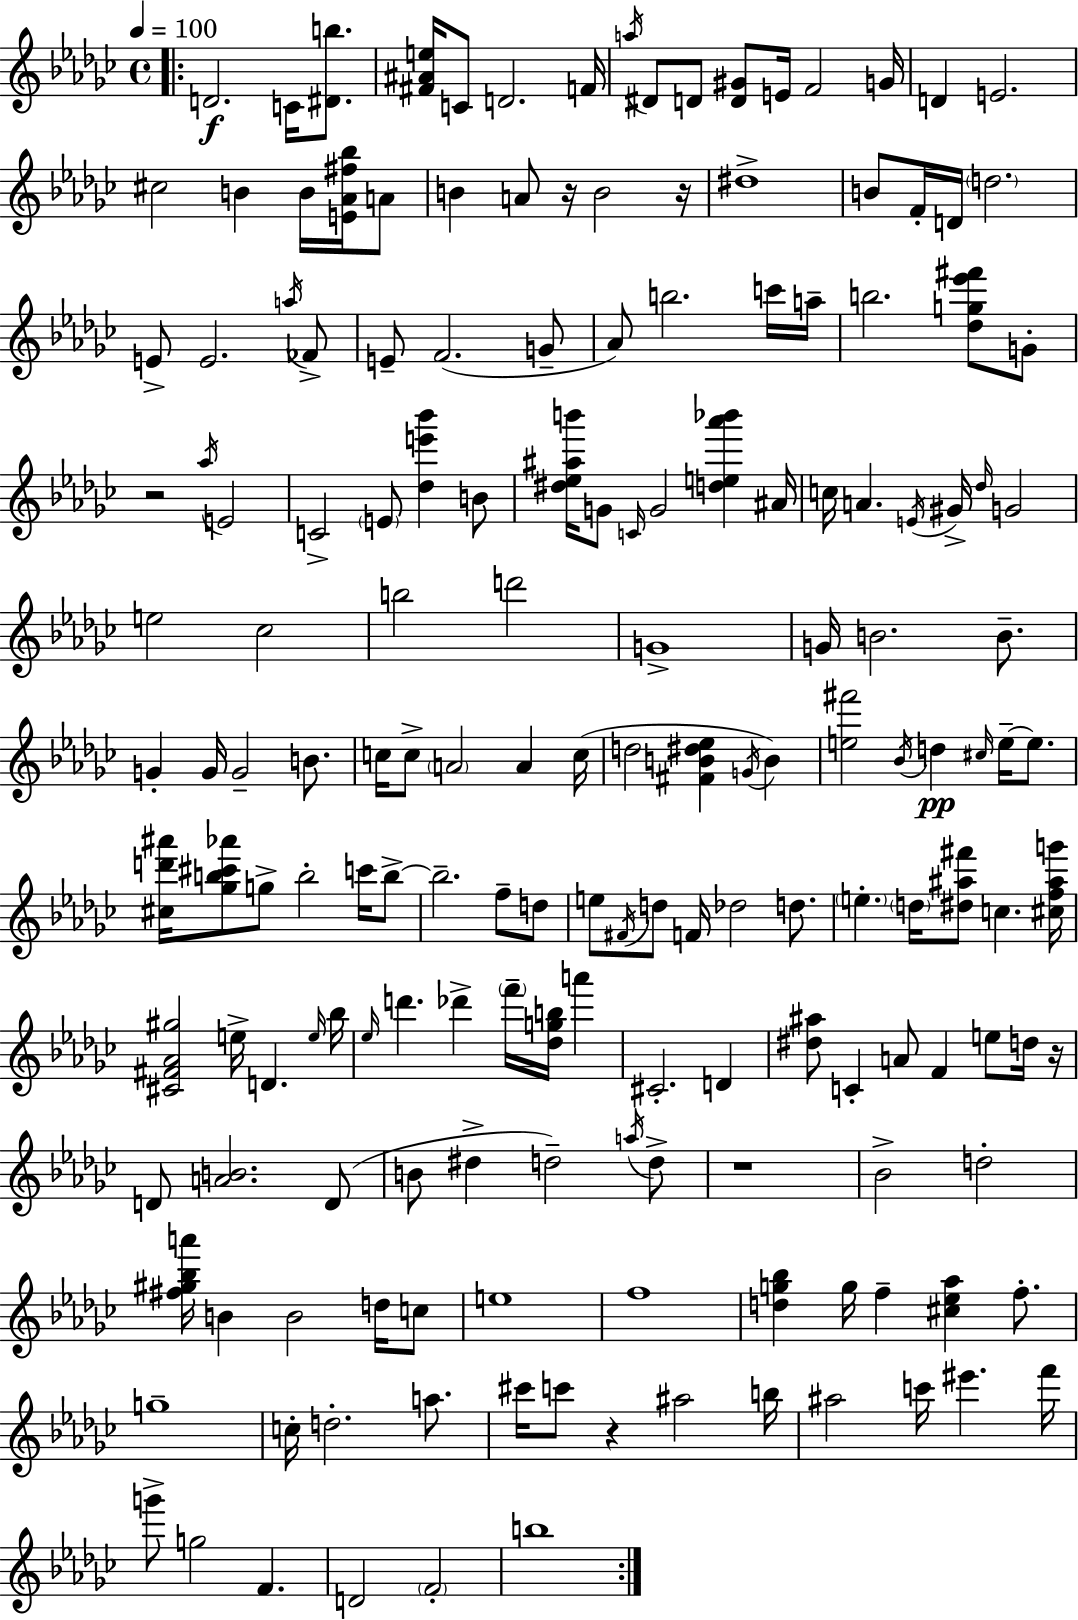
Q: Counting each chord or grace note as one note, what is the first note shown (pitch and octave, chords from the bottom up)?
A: D4